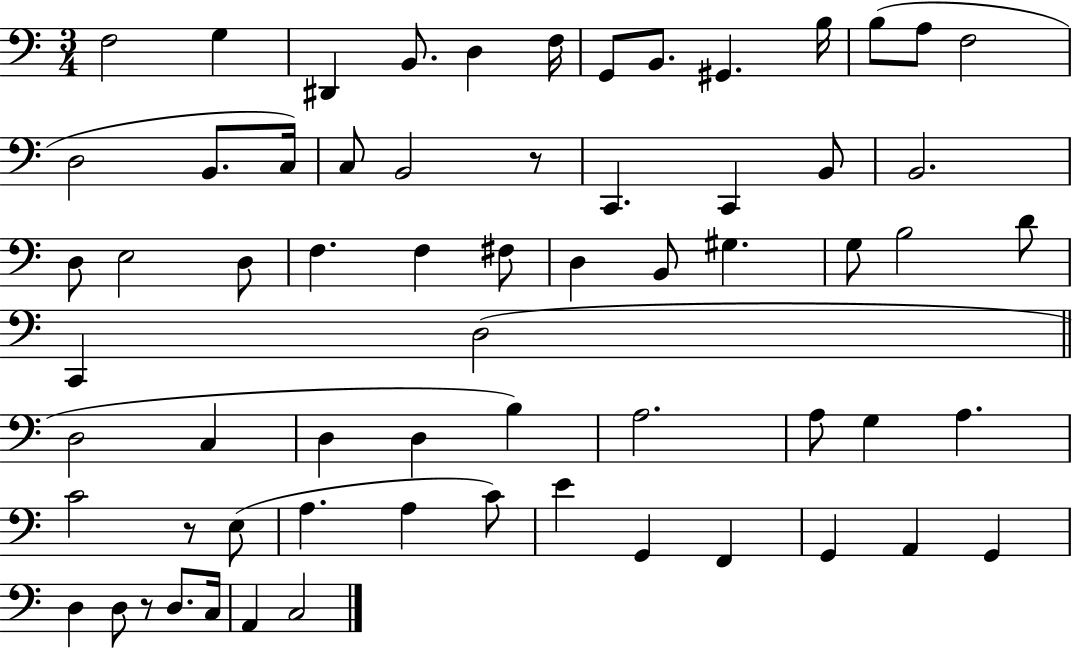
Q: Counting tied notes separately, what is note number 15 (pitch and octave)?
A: B2